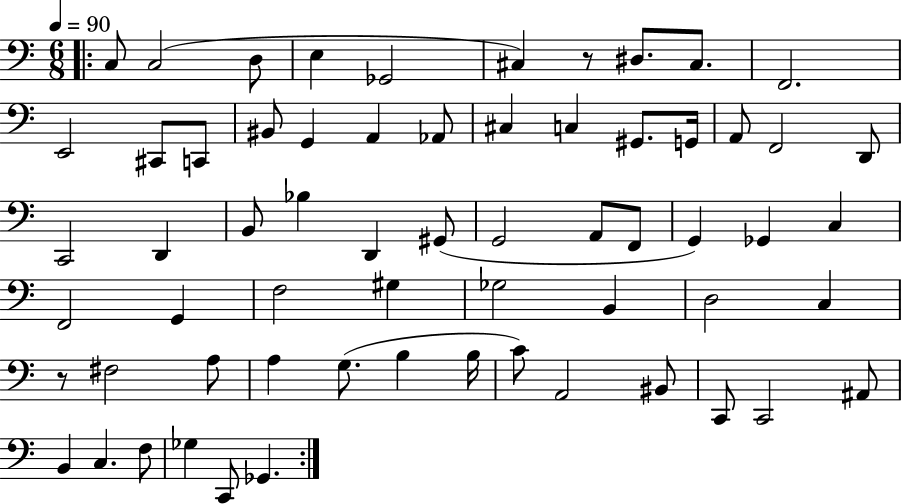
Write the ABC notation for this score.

X:1
T:
M:6/8
L:1/8
Q:1/4=90
K:C clef=bass
|: C, (C,4 D, | E,2 _G,,4 | ^C,2) z ^D,3/2 ^C,3/2 | F,,6 |
E,,4 ^C,, =C,, | ^B,, G,,2 A,,2 _A,, | ^C,2 =C,2 ^G,,3/2 =G,,/2 | A,, F,,4 D,, |
C,,4 D,,2 | B,, _B,2 D,,2 (^G,, | G,,4 A,, F,, | G,,2) _G,,2 C,2 |
F,,4 G,,2 | F,4 ^G,2 | _G,4 B,,2 | D,4 C,2 |
z ^F,4 A, | A,2 (G,3/2 B,2 B,/2 | C) A,,4 ^B,, | C,, C,,4 ^A,, |
B,,2 C,3 F, | _G,2 C,, _G,,3 :|